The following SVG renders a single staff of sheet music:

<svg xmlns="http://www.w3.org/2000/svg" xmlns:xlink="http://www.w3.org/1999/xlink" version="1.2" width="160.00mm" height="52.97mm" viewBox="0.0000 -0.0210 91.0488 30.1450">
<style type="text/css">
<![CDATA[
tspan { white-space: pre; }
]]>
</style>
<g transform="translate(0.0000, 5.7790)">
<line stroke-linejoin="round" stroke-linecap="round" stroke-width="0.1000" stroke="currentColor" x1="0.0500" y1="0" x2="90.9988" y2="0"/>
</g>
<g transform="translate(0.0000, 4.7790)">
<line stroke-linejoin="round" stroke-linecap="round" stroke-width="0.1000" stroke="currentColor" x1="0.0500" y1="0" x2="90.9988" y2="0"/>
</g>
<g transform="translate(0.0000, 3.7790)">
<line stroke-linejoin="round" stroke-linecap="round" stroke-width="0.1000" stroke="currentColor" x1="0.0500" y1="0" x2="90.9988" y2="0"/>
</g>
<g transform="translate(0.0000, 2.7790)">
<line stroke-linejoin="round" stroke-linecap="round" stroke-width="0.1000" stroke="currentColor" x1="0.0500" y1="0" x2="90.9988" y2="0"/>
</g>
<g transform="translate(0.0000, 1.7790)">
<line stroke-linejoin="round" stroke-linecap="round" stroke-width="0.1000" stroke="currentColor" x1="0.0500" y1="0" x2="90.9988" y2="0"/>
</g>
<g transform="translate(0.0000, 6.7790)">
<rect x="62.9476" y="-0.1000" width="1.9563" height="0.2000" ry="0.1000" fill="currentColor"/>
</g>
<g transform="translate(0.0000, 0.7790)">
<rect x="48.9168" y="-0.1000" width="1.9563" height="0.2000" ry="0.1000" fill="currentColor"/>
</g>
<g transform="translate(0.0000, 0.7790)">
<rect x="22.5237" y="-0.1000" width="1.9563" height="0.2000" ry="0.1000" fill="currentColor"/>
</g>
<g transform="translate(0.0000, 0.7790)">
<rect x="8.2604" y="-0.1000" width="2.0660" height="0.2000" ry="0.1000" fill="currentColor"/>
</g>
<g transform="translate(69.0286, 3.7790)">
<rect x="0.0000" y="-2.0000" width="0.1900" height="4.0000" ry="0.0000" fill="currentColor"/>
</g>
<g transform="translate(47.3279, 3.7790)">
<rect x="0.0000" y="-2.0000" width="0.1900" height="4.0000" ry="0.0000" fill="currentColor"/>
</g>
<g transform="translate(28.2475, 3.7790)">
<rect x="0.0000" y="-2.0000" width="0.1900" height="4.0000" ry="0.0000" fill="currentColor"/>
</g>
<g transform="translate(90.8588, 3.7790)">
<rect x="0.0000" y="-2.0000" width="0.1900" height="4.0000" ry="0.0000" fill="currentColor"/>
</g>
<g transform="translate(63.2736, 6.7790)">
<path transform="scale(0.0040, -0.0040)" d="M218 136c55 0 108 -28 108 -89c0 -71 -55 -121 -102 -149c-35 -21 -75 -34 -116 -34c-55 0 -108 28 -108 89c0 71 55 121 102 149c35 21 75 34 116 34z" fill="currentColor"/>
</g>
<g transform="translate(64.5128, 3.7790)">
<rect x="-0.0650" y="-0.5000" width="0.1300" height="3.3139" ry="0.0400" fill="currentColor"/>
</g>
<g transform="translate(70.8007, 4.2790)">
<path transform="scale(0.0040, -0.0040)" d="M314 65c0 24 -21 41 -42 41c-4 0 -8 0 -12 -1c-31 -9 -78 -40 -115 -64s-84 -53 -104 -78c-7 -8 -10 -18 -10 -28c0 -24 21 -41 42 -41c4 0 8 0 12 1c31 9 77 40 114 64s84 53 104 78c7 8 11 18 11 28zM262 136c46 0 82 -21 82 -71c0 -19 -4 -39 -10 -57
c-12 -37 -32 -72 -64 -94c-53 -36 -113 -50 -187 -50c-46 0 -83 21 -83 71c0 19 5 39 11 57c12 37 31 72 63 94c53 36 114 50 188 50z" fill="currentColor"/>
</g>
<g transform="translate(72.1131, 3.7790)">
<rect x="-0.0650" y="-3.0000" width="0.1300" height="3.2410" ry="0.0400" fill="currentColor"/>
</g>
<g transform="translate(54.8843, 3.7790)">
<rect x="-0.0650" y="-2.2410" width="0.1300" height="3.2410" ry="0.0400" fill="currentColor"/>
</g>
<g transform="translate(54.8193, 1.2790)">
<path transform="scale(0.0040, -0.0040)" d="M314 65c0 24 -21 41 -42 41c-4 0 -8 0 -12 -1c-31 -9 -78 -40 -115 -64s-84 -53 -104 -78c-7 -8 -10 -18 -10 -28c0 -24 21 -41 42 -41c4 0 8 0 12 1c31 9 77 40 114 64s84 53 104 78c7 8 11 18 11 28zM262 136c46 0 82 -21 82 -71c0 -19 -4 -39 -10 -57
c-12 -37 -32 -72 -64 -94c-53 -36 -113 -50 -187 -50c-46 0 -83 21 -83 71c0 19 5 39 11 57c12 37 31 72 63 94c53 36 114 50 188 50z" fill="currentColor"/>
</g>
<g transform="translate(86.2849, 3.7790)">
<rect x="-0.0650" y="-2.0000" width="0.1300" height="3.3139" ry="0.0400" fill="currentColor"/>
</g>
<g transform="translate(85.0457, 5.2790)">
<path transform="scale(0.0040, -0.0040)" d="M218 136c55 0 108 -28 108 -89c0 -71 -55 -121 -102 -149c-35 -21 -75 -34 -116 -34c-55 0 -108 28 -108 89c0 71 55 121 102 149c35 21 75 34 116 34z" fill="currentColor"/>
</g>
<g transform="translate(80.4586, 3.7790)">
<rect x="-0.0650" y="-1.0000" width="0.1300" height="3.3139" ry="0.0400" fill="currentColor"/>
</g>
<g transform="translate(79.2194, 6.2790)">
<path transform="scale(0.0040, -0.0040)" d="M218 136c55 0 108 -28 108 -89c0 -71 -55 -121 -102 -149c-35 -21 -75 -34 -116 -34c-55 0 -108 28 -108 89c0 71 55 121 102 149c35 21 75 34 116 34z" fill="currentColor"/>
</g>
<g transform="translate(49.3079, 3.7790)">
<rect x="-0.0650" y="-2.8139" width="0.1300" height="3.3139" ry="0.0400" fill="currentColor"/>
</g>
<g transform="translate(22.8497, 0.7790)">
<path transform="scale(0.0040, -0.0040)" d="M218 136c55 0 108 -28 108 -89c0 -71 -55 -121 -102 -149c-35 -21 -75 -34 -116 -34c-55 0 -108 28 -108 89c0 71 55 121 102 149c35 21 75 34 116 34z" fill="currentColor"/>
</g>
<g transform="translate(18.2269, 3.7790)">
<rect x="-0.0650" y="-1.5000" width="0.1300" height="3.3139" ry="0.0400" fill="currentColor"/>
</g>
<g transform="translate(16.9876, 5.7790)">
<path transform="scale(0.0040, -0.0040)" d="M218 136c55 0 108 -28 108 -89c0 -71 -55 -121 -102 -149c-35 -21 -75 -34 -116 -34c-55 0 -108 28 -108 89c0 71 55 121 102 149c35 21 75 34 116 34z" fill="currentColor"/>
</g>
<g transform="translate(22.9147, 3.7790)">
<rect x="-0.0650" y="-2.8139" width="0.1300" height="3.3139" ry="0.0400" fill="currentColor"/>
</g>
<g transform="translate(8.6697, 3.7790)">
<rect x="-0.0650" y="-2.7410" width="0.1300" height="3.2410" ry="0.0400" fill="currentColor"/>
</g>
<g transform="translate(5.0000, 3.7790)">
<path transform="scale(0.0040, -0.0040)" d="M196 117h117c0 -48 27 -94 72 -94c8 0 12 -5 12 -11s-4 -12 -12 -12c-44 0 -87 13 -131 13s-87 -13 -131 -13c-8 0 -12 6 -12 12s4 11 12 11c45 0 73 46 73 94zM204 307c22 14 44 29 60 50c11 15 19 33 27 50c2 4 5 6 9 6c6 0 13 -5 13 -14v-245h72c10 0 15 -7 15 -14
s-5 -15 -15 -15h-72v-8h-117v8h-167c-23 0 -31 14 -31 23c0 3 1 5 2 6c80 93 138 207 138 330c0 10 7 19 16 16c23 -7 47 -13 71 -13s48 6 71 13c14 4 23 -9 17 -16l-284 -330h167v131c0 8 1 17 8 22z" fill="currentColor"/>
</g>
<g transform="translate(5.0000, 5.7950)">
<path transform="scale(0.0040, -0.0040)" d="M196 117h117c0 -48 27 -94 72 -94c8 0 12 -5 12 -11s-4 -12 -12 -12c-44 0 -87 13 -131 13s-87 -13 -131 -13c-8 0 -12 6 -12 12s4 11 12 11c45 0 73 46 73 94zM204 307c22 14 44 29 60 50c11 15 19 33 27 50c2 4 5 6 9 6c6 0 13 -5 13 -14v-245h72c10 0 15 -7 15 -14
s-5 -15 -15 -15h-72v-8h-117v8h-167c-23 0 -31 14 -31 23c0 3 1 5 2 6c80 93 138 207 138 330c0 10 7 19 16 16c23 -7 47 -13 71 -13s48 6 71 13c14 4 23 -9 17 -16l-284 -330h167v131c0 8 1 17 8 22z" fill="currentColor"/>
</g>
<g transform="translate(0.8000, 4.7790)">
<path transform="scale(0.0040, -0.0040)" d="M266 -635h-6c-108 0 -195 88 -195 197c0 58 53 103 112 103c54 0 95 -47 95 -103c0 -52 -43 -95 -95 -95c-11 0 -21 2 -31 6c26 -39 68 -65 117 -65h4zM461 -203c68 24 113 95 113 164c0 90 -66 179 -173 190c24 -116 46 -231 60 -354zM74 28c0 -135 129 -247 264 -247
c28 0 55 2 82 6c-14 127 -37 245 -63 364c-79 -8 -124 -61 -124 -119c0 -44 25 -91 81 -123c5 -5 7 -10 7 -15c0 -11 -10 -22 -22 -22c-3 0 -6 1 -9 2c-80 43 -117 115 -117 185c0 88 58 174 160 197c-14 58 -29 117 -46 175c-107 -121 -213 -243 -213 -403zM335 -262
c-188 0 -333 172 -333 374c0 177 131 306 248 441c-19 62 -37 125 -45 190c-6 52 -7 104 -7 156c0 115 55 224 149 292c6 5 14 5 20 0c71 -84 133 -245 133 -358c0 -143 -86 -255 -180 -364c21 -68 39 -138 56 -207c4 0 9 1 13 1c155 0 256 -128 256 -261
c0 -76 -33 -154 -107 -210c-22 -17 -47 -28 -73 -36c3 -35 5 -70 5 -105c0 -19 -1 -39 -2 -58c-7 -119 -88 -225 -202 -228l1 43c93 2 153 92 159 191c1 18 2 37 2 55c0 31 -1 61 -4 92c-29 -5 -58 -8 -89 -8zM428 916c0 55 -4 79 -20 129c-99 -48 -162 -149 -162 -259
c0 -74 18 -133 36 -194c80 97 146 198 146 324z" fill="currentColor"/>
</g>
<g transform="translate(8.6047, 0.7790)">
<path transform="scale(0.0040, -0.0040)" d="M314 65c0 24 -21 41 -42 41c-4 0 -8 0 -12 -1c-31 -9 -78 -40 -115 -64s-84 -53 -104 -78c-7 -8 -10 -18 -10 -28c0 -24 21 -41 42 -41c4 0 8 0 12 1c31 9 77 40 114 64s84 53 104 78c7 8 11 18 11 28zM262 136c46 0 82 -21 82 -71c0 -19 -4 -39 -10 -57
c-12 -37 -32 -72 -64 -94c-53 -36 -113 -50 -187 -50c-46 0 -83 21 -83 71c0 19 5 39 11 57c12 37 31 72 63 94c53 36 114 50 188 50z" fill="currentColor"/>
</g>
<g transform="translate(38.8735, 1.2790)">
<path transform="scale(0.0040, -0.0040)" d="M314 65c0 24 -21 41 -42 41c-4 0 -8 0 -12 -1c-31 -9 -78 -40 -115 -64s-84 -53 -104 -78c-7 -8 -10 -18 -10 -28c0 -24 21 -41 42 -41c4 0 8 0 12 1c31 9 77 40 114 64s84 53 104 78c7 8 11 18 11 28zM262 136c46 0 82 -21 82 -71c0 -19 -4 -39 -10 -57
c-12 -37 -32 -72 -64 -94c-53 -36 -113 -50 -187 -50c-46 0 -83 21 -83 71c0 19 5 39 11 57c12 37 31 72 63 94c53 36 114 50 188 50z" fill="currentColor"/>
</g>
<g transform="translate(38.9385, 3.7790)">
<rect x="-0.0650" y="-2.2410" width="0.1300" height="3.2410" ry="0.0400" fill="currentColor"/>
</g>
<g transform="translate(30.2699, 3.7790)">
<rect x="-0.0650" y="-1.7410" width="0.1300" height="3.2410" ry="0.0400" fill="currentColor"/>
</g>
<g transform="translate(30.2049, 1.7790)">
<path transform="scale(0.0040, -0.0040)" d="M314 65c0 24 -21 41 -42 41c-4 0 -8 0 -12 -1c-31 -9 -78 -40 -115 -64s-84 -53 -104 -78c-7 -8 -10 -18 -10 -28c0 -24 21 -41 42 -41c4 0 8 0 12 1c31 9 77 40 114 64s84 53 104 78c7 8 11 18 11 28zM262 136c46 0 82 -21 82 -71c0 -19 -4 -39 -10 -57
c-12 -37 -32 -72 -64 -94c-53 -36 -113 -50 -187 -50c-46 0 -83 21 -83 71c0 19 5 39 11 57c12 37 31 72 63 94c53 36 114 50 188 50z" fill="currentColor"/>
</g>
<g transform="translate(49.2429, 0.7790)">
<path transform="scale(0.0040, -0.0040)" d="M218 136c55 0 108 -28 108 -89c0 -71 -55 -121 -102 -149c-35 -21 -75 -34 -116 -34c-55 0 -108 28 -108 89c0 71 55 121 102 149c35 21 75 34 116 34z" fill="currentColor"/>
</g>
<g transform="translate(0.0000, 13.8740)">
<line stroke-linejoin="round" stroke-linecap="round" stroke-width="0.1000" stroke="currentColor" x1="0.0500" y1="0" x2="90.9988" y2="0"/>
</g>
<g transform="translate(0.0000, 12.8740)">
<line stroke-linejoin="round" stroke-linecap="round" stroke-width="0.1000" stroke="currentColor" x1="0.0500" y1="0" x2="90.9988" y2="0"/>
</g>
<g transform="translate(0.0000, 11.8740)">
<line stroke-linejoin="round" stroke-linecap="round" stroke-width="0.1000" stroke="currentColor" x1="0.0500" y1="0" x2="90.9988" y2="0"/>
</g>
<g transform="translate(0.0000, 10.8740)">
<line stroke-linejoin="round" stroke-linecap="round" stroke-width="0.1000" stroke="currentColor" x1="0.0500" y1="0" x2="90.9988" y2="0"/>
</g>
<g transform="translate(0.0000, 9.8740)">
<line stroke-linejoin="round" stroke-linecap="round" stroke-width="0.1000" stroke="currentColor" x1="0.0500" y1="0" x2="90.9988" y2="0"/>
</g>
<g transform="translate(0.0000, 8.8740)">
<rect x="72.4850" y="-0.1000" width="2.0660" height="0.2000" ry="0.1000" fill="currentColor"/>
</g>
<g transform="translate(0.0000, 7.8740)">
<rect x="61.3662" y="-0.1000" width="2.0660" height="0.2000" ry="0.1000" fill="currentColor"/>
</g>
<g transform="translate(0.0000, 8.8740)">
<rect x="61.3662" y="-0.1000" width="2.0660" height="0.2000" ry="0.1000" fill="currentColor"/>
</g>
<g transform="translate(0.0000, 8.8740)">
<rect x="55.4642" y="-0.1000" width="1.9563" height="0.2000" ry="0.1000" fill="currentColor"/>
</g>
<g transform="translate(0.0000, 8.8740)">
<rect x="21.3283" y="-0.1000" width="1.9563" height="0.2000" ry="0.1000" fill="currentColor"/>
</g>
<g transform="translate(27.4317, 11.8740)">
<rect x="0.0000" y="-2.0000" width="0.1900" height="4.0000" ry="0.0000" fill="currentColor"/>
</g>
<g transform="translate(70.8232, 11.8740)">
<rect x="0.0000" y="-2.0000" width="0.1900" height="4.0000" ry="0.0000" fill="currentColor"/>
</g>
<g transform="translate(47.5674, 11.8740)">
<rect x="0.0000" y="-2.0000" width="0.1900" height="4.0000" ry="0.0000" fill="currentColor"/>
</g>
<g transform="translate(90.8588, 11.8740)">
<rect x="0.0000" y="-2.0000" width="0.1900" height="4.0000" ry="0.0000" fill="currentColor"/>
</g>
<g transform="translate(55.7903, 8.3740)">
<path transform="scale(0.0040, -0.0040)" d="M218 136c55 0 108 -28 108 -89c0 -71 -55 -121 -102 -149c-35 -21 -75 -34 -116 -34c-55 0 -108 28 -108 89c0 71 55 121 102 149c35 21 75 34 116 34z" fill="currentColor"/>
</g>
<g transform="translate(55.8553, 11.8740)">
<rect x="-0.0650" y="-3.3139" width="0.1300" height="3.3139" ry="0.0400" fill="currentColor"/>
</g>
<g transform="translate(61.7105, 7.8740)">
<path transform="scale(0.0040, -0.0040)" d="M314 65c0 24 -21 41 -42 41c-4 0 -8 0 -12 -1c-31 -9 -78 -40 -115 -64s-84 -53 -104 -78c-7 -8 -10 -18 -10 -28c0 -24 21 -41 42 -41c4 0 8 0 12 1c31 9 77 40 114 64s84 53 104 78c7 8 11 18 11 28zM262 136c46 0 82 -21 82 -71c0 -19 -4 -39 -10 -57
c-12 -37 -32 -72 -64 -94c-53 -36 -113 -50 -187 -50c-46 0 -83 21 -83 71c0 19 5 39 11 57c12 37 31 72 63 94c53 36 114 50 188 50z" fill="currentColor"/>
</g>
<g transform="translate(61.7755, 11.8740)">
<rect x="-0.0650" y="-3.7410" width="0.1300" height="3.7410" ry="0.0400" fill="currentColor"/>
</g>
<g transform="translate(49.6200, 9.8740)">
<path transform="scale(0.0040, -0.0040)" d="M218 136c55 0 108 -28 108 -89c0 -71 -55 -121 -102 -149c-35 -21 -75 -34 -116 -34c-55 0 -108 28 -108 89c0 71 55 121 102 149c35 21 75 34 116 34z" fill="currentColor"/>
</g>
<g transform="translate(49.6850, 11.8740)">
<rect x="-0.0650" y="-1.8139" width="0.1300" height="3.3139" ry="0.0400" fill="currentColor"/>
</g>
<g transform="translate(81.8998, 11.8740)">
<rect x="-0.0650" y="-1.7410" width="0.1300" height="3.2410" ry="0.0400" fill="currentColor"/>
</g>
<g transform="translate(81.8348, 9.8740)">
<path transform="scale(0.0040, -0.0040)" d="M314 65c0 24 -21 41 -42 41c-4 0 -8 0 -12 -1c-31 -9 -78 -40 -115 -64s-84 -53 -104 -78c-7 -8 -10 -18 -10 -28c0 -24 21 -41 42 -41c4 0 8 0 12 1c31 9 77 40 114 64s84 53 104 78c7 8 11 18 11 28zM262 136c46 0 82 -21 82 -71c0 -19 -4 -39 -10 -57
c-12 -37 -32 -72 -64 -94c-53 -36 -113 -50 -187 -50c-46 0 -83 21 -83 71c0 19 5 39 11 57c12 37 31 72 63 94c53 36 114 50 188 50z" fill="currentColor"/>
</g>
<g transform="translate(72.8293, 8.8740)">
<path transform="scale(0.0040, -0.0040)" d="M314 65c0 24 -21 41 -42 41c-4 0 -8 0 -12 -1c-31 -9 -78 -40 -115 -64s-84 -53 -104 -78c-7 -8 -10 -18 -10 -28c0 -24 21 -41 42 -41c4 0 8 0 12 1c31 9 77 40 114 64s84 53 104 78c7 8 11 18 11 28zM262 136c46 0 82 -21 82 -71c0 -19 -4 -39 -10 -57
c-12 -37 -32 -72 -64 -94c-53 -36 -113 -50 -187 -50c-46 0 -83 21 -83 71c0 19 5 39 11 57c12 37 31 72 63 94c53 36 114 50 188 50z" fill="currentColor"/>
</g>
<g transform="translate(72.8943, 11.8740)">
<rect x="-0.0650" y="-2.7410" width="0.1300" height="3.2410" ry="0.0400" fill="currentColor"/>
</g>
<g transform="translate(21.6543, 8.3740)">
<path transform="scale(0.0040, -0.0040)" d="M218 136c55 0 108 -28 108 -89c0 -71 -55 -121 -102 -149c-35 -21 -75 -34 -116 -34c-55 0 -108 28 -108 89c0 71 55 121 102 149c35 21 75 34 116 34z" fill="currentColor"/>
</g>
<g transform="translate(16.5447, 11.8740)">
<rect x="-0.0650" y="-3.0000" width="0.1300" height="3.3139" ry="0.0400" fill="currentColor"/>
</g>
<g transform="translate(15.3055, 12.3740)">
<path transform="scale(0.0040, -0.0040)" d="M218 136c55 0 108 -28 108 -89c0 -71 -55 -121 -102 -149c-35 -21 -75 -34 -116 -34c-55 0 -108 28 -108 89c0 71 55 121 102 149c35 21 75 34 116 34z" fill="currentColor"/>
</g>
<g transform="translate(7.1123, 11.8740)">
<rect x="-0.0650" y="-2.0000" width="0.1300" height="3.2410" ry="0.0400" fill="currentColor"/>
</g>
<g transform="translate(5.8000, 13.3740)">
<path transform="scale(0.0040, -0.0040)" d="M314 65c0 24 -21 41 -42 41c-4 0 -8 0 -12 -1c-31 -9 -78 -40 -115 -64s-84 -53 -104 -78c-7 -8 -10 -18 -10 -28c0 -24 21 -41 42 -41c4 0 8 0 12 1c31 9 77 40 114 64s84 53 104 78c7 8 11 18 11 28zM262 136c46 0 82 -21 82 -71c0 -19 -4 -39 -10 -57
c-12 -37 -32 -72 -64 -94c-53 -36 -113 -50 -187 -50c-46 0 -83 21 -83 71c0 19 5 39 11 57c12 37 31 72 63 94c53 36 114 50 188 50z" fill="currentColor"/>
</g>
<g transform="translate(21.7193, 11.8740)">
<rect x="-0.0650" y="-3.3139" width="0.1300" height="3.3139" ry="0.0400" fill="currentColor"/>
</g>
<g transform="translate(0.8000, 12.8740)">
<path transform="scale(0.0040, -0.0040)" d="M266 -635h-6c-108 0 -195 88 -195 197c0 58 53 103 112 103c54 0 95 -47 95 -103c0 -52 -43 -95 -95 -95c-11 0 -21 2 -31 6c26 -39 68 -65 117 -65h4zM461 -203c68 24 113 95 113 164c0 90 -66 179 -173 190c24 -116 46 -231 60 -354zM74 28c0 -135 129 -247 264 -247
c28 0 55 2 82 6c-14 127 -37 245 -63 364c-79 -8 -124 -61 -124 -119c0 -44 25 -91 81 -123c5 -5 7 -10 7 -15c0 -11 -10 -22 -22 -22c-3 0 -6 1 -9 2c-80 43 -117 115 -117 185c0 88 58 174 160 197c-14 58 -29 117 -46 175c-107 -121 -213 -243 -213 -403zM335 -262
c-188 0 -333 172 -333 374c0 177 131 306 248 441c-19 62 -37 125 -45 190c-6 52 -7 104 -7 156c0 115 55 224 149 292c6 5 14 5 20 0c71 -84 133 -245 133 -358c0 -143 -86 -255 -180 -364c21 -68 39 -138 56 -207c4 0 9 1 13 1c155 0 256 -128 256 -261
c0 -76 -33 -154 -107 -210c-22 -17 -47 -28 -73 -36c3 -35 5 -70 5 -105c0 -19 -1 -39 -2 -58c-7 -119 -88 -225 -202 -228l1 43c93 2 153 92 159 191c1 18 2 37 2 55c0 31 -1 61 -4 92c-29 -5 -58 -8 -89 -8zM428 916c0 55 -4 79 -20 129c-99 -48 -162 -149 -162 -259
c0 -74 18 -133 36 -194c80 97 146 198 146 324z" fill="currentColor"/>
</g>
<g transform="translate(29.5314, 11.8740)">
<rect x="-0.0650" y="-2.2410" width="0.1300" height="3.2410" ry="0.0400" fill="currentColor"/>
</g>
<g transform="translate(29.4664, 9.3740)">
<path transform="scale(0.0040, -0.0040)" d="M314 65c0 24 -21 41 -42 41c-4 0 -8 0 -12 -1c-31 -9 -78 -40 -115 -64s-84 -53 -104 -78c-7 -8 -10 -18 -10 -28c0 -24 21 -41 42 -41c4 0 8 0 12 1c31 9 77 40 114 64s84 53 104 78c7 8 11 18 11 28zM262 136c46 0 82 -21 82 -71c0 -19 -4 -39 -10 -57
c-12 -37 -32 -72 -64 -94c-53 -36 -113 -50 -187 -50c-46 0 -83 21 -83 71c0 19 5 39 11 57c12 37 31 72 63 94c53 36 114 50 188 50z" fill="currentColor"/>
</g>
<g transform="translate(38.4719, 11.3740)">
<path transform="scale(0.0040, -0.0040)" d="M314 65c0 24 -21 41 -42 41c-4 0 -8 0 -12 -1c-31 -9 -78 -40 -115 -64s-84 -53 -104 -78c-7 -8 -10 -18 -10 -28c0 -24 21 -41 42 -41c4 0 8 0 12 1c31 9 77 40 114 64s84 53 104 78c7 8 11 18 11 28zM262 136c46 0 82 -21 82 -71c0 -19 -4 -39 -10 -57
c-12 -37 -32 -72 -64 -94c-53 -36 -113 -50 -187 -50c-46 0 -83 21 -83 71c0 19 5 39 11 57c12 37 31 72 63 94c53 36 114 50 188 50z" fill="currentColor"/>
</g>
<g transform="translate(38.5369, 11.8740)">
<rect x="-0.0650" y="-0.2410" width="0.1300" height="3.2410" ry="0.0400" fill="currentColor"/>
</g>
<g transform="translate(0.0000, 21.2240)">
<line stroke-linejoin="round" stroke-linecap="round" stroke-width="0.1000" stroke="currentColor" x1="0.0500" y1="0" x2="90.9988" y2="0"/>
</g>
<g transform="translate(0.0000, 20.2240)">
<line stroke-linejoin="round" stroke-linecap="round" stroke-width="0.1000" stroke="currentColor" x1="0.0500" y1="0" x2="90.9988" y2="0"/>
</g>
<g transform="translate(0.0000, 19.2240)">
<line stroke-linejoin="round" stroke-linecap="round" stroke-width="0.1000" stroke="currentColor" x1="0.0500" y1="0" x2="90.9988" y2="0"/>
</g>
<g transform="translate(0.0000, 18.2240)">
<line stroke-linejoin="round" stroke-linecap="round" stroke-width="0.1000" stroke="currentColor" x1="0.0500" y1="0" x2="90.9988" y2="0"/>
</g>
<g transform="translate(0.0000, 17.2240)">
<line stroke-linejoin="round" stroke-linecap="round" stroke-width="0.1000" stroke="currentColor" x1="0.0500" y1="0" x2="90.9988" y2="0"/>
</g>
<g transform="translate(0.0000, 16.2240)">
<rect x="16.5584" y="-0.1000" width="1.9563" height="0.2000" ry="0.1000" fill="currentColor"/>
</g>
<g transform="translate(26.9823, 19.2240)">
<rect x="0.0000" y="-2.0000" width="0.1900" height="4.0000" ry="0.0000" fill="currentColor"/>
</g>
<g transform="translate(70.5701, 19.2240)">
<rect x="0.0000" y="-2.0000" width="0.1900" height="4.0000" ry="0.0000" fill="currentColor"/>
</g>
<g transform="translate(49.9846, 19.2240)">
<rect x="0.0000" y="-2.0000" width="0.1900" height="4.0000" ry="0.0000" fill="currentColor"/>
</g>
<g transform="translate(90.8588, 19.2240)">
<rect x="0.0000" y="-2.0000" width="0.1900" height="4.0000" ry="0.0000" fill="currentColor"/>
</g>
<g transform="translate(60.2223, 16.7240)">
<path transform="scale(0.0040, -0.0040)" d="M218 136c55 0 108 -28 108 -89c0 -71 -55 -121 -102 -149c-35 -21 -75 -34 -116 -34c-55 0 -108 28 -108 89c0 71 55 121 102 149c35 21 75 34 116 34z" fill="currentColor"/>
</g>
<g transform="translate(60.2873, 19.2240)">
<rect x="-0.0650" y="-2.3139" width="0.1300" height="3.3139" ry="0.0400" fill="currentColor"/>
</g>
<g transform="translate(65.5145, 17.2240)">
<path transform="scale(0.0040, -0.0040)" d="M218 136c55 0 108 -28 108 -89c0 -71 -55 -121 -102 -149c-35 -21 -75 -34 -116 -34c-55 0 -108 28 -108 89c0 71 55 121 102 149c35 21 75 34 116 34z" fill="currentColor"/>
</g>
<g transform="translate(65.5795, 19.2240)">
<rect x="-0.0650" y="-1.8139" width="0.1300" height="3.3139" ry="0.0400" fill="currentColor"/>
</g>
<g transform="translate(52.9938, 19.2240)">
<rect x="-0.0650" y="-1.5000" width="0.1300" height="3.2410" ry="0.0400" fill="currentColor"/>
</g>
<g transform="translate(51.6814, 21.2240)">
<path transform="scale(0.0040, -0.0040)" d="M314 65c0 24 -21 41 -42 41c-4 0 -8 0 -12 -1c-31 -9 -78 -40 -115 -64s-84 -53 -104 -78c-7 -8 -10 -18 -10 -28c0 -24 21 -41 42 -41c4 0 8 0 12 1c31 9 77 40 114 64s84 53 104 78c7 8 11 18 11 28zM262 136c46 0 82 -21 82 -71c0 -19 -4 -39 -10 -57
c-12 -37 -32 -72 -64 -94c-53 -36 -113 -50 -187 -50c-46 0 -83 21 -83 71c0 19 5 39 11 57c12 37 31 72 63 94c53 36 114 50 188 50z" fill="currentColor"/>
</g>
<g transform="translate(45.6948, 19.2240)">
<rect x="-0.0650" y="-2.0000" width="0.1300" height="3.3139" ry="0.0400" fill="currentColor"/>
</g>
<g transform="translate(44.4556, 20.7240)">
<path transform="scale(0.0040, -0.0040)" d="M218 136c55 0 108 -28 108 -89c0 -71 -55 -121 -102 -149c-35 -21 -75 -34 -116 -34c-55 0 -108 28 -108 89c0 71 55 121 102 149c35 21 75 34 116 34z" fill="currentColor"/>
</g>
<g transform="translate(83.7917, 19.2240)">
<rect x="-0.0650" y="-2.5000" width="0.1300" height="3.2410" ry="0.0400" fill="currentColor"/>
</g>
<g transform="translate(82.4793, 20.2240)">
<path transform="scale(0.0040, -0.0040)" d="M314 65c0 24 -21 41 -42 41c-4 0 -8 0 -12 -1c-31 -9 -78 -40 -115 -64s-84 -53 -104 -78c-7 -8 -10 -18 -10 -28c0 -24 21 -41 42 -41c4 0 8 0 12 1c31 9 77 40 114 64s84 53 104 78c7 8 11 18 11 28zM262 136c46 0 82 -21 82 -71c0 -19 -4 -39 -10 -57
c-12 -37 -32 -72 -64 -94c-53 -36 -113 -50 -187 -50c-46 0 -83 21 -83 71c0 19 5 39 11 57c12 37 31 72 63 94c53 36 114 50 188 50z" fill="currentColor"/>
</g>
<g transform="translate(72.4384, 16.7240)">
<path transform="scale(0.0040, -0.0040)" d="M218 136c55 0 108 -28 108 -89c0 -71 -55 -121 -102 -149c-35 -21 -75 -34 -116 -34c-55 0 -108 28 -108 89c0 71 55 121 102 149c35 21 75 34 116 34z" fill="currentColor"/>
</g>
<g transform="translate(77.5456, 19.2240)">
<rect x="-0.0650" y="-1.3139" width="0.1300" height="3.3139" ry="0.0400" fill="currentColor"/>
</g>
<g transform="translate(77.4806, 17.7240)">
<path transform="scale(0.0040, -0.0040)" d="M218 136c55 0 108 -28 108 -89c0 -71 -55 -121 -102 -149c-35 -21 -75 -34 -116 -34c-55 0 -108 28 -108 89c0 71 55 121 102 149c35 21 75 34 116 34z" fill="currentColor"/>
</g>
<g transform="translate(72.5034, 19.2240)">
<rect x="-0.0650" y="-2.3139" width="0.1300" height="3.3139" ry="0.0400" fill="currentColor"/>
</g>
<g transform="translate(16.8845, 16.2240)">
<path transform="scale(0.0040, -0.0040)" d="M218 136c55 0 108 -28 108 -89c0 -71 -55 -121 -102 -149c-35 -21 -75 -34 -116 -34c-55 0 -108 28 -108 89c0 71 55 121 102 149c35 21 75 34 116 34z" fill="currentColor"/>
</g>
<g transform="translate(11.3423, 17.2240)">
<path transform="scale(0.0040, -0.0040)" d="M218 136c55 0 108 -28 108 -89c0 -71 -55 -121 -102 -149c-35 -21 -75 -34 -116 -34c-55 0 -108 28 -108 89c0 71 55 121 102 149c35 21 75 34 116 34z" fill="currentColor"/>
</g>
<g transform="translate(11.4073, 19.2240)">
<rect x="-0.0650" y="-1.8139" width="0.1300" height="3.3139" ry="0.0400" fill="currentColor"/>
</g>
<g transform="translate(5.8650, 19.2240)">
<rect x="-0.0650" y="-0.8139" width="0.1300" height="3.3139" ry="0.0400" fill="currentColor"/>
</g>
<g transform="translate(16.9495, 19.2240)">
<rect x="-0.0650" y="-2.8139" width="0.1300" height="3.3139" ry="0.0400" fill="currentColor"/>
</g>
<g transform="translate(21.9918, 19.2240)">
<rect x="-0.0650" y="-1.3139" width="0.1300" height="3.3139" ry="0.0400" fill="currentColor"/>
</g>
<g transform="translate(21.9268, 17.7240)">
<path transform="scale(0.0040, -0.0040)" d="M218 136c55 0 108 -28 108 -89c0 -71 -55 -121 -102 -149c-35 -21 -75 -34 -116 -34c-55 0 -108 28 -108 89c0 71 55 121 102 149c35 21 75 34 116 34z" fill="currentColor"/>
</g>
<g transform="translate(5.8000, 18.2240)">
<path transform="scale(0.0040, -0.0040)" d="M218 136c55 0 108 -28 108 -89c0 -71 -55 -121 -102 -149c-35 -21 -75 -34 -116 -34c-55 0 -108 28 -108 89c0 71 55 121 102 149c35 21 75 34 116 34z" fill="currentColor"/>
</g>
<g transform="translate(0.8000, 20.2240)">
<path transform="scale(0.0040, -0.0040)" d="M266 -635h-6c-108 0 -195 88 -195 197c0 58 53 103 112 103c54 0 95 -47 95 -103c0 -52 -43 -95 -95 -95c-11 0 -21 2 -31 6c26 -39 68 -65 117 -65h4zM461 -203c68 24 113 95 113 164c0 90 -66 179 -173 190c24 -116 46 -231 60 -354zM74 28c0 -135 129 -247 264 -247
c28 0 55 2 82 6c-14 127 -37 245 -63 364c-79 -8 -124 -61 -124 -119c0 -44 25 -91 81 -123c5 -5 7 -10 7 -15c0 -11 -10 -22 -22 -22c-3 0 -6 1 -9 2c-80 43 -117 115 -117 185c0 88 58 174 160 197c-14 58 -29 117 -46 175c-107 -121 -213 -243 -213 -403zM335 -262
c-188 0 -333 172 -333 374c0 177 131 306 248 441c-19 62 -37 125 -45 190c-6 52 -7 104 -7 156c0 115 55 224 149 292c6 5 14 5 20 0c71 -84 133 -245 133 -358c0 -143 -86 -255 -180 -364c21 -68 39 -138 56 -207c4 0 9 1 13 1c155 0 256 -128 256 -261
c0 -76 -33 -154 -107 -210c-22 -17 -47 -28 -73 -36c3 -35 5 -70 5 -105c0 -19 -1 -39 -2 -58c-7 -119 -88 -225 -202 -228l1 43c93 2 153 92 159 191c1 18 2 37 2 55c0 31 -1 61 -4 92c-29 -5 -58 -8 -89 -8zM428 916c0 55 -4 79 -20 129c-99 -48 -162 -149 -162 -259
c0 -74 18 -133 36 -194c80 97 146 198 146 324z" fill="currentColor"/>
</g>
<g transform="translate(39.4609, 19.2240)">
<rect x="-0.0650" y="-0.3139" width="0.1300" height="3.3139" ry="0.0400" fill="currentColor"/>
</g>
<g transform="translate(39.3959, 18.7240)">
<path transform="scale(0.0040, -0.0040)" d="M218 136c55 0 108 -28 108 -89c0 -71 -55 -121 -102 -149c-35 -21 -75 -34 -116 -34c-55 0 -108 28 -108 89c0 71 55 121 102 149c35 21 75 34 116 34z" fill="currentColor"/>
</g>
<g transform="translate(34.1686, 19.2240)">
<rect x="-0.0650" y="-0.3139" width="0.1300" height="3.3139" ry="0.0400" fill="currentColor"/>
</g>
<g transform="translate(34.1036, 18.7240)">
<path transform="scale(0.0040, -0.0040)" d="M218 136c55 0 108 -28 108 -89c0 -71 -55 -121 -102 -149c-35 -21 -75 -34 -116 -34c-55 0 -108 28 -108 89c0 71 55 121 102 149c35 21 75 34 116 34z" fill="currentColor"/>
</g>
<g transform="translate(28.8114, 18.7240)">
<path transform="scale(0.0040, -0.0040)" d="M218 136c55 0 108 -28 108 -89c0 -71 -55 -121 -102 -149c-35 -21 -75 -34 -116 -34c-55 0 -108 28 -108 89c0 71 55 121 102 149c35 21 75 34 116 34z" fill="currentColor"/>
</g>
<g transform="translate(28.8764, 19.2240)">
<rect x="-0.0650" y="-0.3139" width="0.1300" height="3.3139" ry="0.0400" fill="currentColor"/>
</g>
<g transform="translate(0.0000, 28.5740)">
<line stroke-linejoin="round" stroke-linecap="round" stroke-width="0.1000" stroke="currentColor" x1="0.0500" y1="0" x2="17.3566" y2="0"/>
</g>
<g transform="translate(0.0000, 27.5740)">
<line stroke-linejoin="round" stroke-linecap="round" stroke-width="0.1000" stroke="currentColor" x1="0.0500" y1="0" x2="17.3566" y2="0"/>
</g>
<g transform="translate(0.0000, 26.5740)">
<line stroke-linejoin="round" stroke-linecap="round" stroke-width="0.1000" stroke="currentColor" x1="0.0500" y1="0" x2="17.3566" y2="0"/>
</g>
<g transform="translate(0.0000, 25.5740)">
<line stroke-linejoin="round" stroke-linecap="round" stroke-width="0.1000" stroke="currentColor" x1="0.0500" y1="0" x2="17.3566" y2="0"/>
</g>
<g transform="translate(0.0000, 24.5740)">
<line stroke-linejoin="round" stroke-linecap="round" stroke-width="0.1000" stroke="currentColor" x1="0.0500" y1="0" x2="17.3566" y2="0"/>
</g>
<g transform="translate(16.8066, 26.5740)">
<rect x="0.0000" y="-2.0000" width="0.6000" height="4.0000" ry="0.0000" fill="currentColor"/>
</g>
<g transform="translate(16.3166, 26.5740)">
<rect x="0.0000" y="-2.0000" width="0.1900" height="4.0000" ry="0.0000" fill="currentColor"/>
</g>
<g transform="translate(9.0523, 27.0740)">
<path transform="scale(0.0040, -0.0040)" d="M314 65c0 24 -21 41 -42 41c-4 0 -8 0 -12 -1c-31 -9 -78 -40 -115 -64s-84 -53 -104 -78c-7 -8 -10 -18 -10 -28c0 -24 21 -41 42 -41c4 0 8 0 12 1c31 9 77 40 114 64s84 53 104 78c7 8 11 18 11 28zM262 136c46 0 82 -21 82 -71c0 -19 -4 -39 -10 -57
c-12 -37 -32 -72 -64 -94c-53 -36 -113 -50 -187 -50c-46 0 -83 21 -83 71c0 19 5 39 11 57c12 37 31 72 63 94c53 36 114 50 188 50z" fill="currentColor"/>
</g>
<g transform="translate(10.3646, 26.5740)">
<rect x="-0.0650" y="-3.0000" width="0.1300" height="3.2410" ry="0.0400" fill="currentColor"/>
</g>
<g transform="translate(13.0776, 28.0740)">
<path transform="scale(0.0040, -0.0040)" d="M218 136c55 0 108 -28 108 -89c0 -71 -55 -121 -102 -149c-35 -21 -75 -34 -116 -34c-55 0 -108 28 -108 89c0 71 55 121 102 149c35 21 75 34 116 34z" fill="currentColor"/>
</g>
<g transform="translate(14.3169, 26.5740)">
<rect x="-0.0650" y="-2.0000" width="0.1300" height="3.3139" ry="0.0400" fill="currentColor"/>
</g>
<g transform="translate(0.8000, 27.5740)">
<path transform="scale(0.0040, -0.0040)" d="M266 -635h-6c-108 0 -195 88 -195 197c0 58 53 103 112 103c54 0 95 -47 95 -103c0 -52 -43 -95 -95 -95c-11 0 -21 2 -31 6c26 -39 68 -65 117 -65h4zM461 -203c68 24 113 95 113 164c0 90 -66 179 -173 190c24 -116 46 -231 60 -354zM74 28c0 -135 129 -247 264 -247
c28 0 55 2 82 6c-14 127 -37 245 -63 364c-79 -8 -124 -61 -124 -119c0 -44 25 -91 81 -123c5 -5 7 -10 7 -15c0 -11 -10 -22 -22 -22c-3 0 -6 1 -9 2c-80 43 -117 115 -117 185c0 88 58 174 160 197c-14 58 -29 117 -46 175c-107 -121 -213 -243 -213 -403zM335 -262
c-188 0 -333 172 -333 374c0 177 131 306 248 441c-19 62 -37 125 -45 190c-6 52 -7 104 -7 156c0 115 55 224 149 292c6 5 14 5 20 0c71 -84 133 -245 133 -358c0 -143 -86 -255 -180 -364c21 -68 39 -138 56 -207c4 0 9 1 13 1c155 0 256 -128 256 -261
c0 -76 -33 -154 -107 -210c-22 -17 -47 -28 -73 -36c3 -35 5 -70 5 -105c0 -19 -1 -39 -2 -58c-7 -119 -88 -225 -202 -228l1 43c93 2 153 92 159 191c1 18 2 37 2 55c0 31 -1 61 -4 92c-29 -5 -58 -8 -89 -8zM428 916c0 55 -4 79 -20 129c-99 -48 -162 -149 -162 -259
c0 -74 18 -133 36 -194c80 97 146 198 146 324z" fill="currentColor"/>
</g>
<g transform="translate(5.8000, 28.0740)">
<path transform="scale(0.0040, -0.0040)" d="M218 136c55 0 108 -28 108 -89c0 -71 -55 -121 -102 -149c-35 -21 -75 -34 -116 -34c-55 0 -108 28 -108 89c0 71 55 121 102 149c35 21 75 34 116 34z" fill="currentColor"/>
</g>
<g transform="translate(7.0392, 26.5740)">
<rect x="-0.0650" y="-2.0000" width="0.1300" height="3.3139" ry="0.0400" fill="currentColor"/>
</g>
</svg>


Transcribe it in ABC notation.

X:1
T:
M:4/4
L:1/8
K:C
a4 E2 a2 | f4 g4 | a2 g4 C2 | A4 D2 F2 |
F4 A2 b2 | g4 c4 | f2 b2 c'4 | a4 f4 |
d2 f2 a2 e2 | c2 c2 c2 F2 | E4 g2 f2 | g2 e2 G4 |
F2 A4 F2 |]